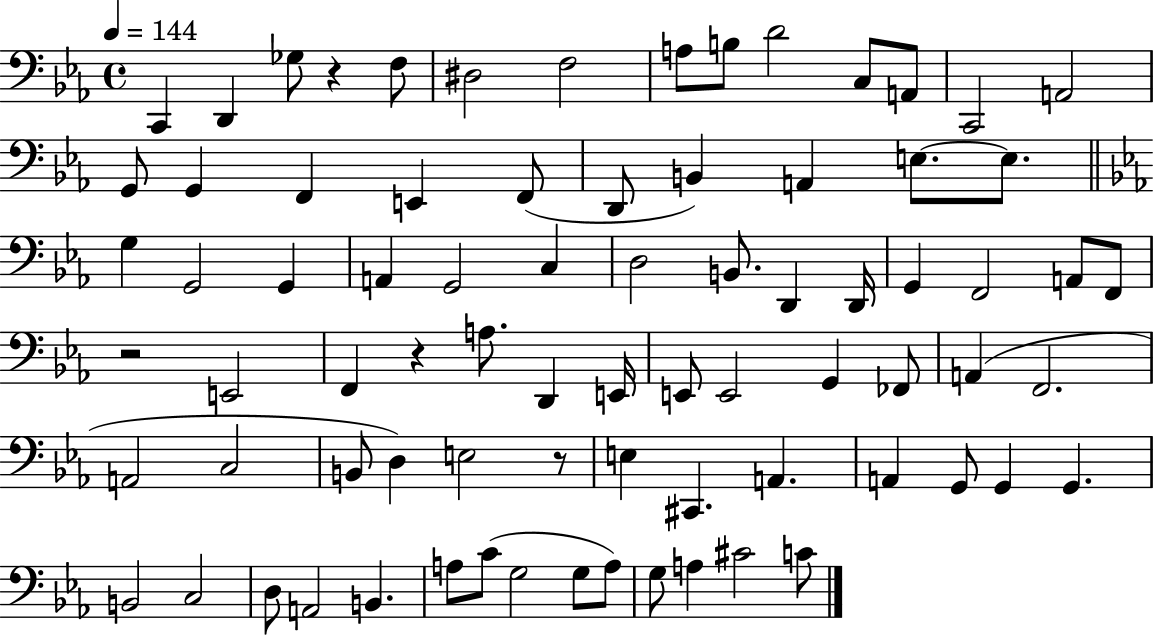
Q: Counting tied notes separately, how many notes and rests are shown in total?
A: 78